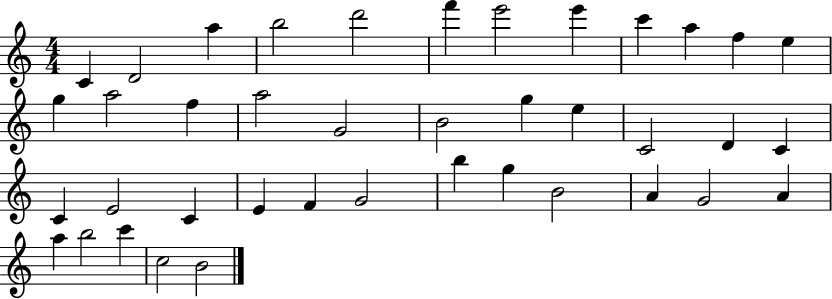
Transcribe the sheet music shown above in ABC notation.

X:1
T:
M:4/4
L:1/8
K:C
C2 D4 a2 | b4 d'4 | f'2 e'4 e'2 | c'2 a2 f2 e2 |
g2 a4 f2 | a4 G4 | B4 g2 e2 | C4 D2 C2 |
C2 E4 C2 | E2 F2 G4 | b2 g2 B4 | A2 G4 A2 |
a2 b4 c'2 | c4 B4 |]